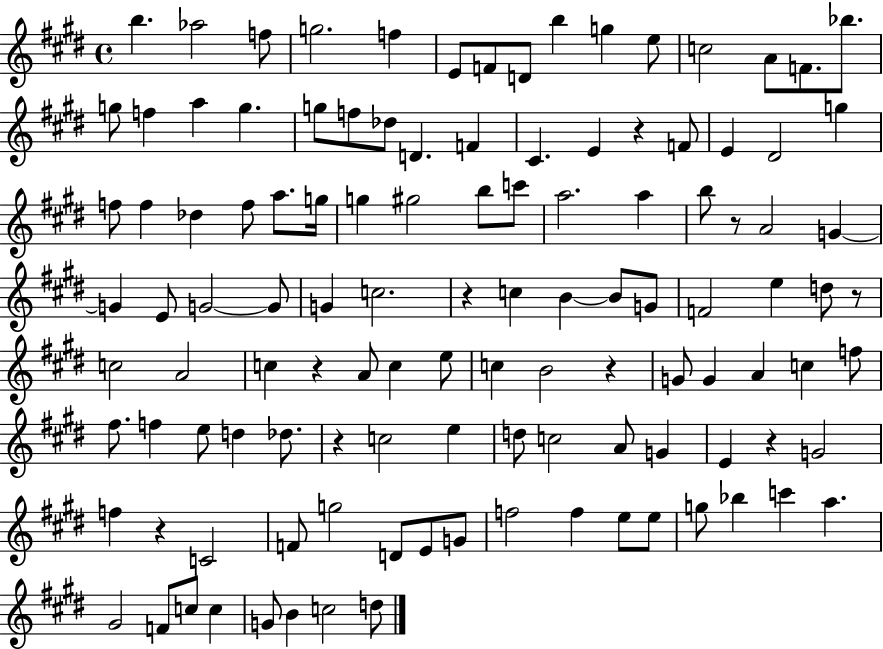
{
  \clef treble
  \time 4/4
  \defaultTimeSignature
  \key e \major
  b''4. aes''2 f''8 | g''2. f''4 | e'8 f'8 d'8 b''4 g''4 e''8 | c''2 a'8 f'8. bes''8. | \break g''8 f''4 a''4 g''4. | g''8 f''8 des''8 d'4. f'4 | cis'4. e'4 r4 f'8 | e'4 dis'2 g''4 | \break f''8 f''4 des''4 f''8 a''8. g''16 | g''4 gis''2 b''8 c'''8 | a''2. a''4 | b''8 r8 a'2 g'4~ | \break g'4 e'8 g'2~ g'8 | g'4 c''2. | r4 c''4 b'4~ b'8 g'8 | f'2 e''4 d''8 r8 | \break c''2 a'2 | c''4 r4 a'8 c''4 e''8 | c''4 b'2 r4 | g'8 g'4 a'4 c''4 f''8 | \break fis''8. f''4 e''8 d''4 des''8. | r4 c''2 e''4 | d''8 c''2 a'8 g'4 | e'4 r4 g'2 | \break f''4 r4 c'2 | f'8 g''2 d'8 e'8 g'8 | f''2 f''4 e''8 e''8 | g''8 bes''4 c'''4 a''4. | \break gis'2 f'8 c''8 c''4 | g'8 b'4 c''2 d''8 | \bar "|."
}